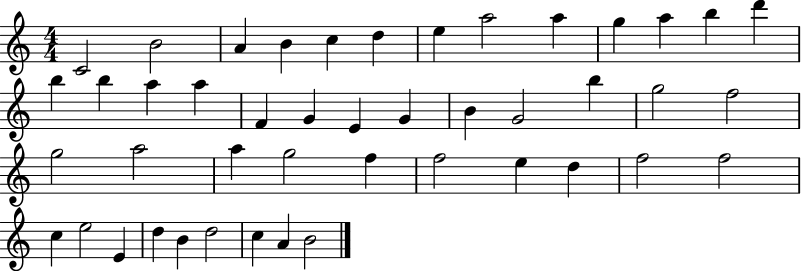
{
  \clef treble
  \numericTimeSignature
  \time 4/4
  \key c \major
  c'2 b'2 | a'4 b'4 c''4 d''4 | e''4 a''2 a''4 | g''4 a''4 b''4 d'''4 | \break b''4 b''4 a''4 a''4 | f'4 g'4 e'4 g'4 | b'4 g'2 b''4 | g''2 f''2 | \break g''2 a''2 | a''4 g''2 f''4 | f''2 e''4 d''4 | f''2 f''2 | \break c''4 e''2 e'4 | d''4 b'4 d''2 | c''4 a'4 b'2 | \bar "|."
}